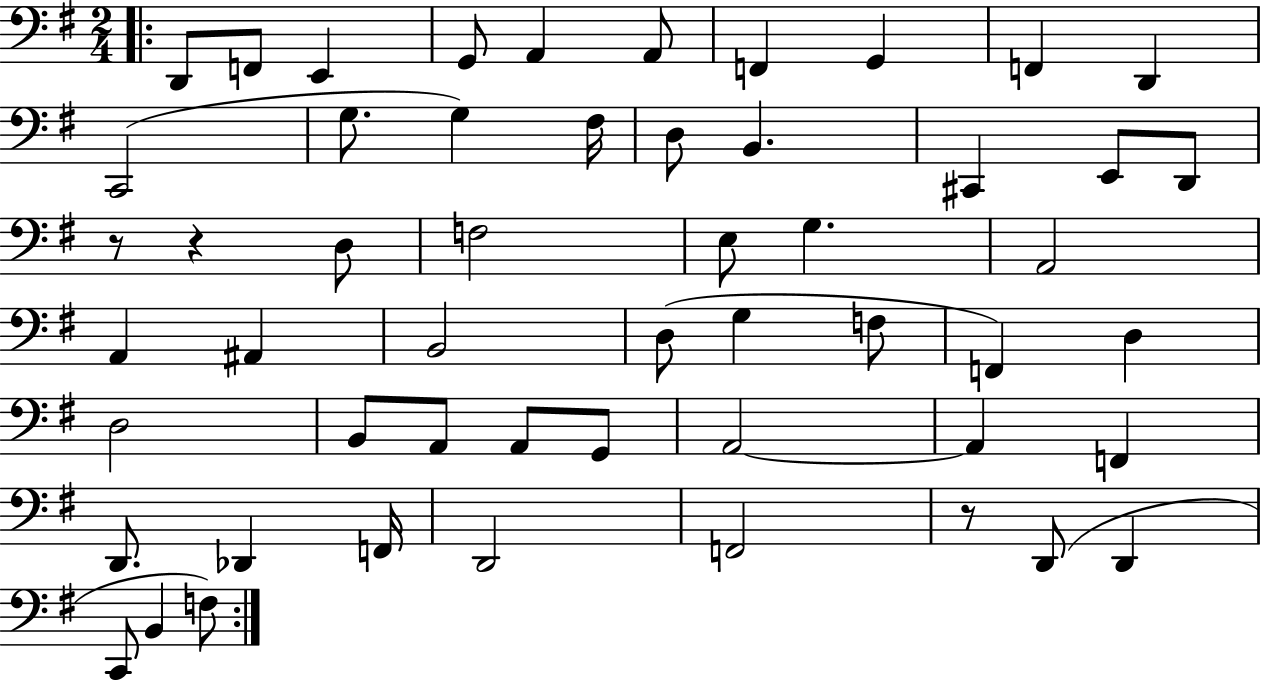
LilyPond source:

{
  \clef bass
  \numericTimeSignature
  \time 2/4
  \key g \major
  \repeat volta 2 { \bar ".|:" d,8 f,8 e,4 | g,8 a,4 a,8 | f,4 g,4 | f,4 d,4 | \break c,2( | g8. g4) fis16 | d8 b,4. | cis,4 e,8 d,8 | \break r8 r4 d8 | f2 | e8 g4. | a,2 | \break a,4 ais,4 | b,2 | d8( g4 f8 | f,4) d4 | \break d2 | b,8 a,8 a,8 g,8 | a,2~ | a,4 f,4 | \break d,8. des,4 f,16 | d,2 | f,2 | r8 d,8( d,4 | \break c,8 b,4 f8) | }
}